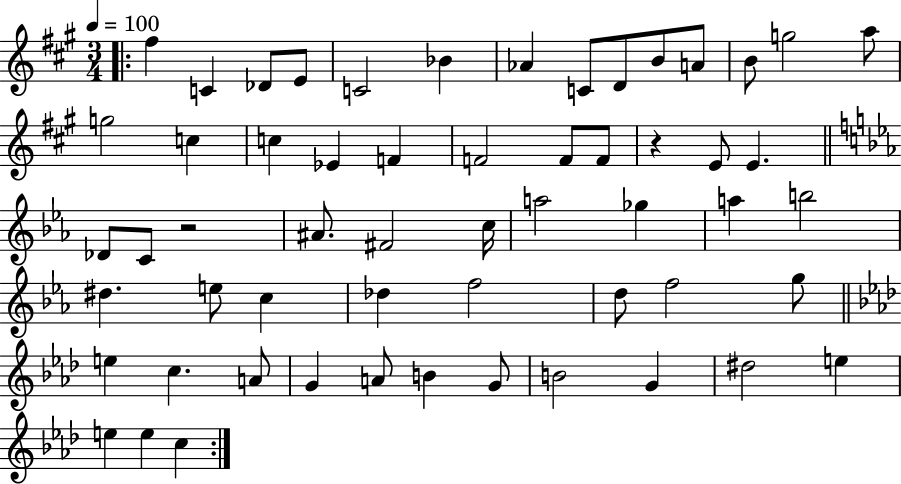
{
  \clef treble
  \numericTimeSignature
  \time 3/4
  \key a \major
  \tempo 4 = 100
  \repeat volta 2 { \bar ".|:" fis''4 c'4 des'8 e'8 | c'2 bes'4 | aes'4 c'8 d'8 b'8 a'8 | b'8 g''2 a''8 | \break g''2 c''4 | c''4 ees'4 f'4 | f'2 f'8 f'8 | r4 e'8 e'4. | \break \bar "||" \break \key c \minor des'8 c'8 r2 | ais'8. fis'2 c''16 | a''2 ges''4 | a''4 b''2 | \break dis''4. e''8 c''4 | des''4 f''2 | d''8 f''2 g''8 | \bar "||" \break \key aes \major e''4 c''4. a'8 | g'4 a'8 b'4 g'8 | b'2 g'4 | dis''2 e''4 | \break e''4 e''4 c''4 | }
}